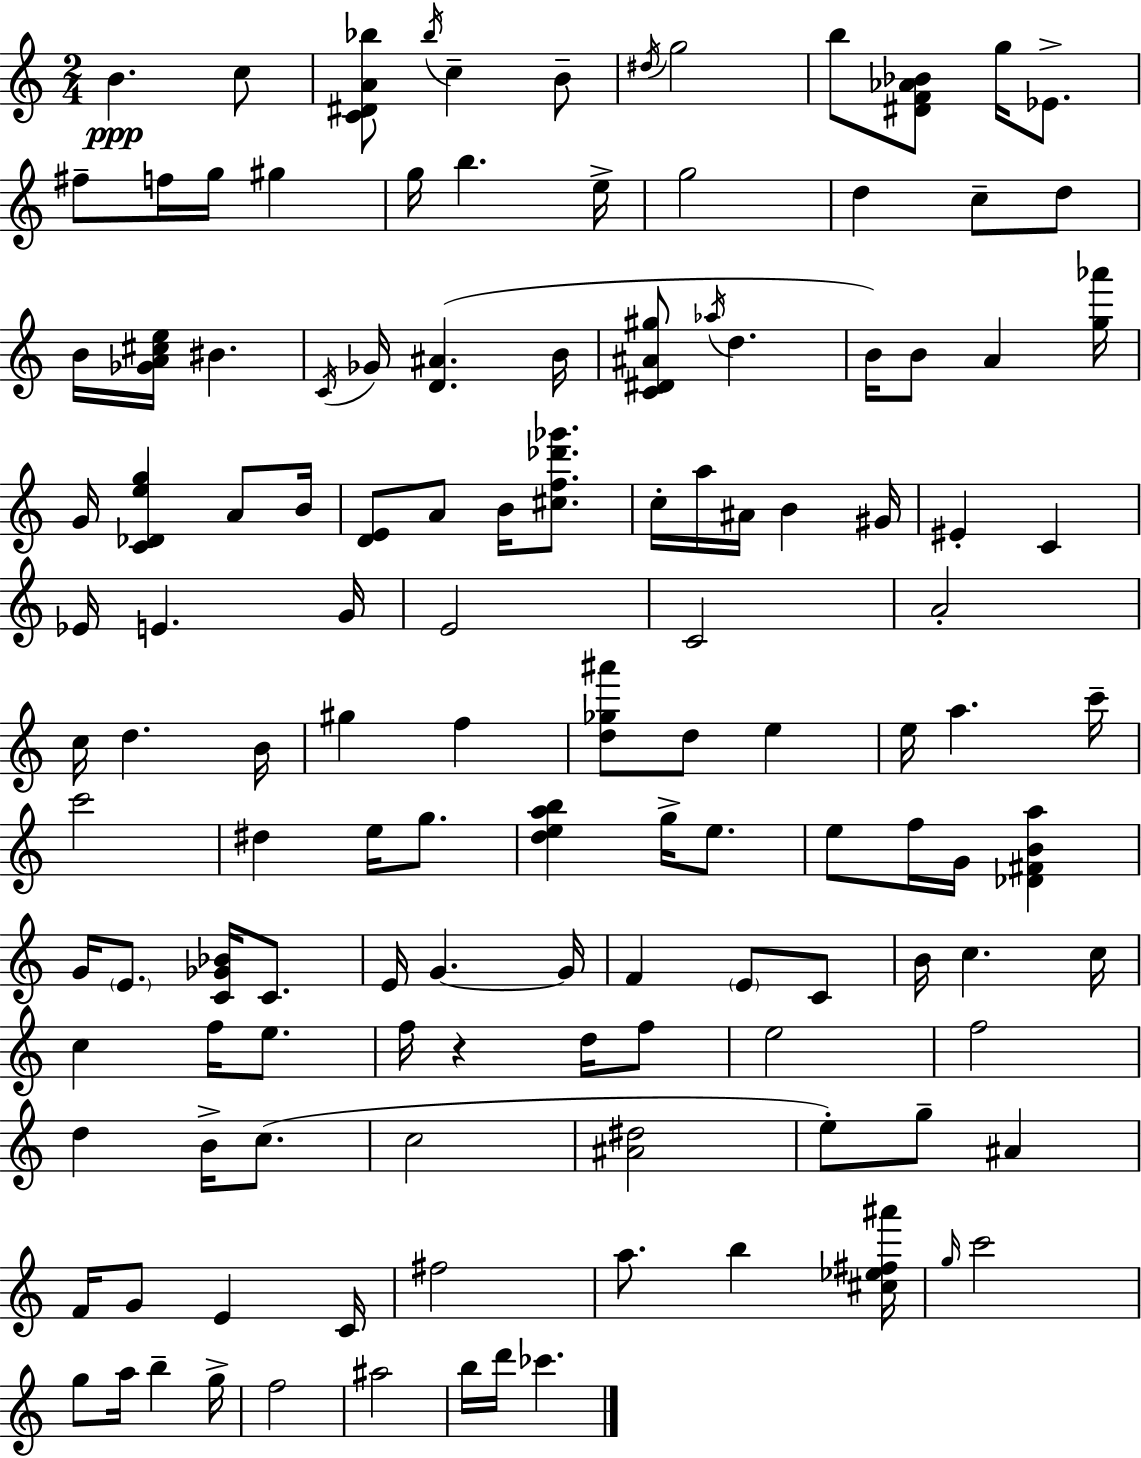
B4/q. C5/e [C4,D#4,A4,Bb5]/e {Bb5/s} C5/q B4/e {D#5/s} G5/h B5/e [D#4,F4,Ab4,Bb4]/e G5/s Eb4/e. F#5/e F5/s G5/s G#5/q G5/s B5/q. E5/s G5/h D5/q C5/e D5/e B4/s [Gb4,A4,C#5,E5]/s B#4/q. {C4/s} Gb4/s [D4,A#4]/q. B4/s [C4,D#4,A#4,G#5]/e {Ab5/s} D5/q. B4/s B4/e A4/q [G5,Ab6]/s G4/s [C4,Db4,E5,G5]/q A4/e B4/s [D4,E4]/e A4/e B4/s [C#5,F5,Db6,Gb6]/e. C5/s A5/s A#4/s B4/q G#4/s E#4/q C4/q Eb4/s E4/q. G4/s E4/h C4/h A4/h C5/s D5/q. B4/s G#5/q F5/q [D5,Gb5,A#6]/e D5/e E5/q E5/s A5/q. C6/s C6/h D#5/q E5/s G5/e. [D5,E5,A5,B5]/q G5/s E5/e. E5/e F5/s G4/s [Db4,F#4,B4,A5]/q G4/s E4/e. [C4,Gb4,Bb4]/s C4/e. E4/s G4/q. G4/s F4/q E4/e C4/e B4/s C5/q. C5/s C5/q F5/s E5/e. F5/s R/q D5/s F5/e E5/h F5/h D5/q B4/s C5/e. C5/h [A#4,D#5]/h E5/e G5/e A#4/q F4/s G4/e E4/q C4/s F#5/h A5/e. B5/q [C#5,Eb5,F#5,A#6]/s {G5/s} C6/h G5/e A5/s B5/q G5/s F5/h A#5/h B5/s D6/s Cb6/q.